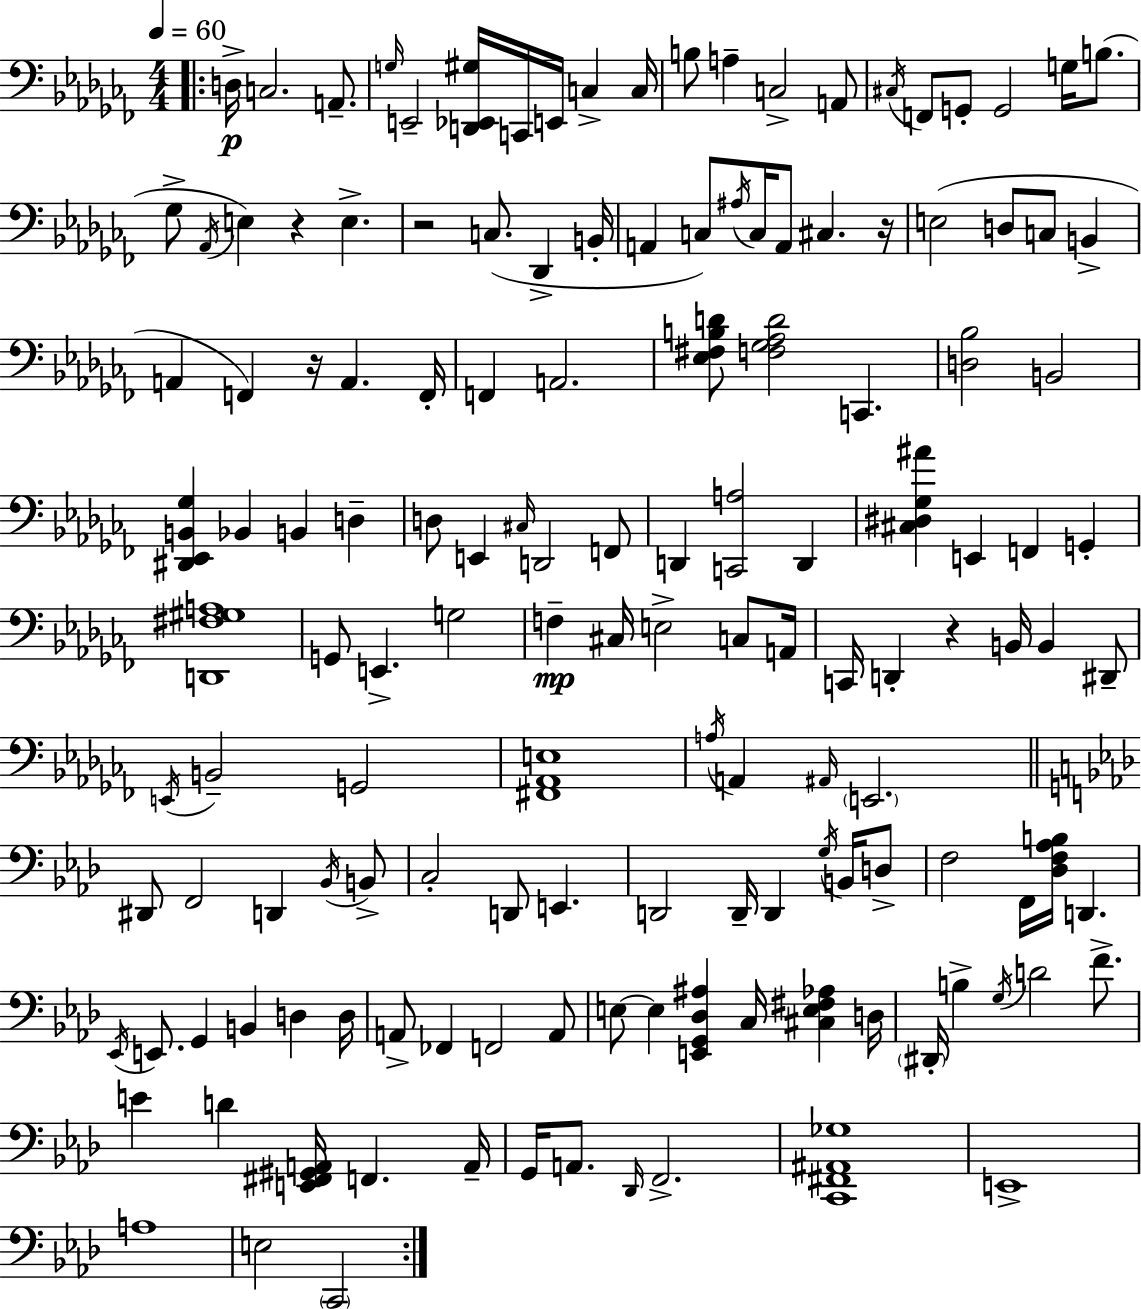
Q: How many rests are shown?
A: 5